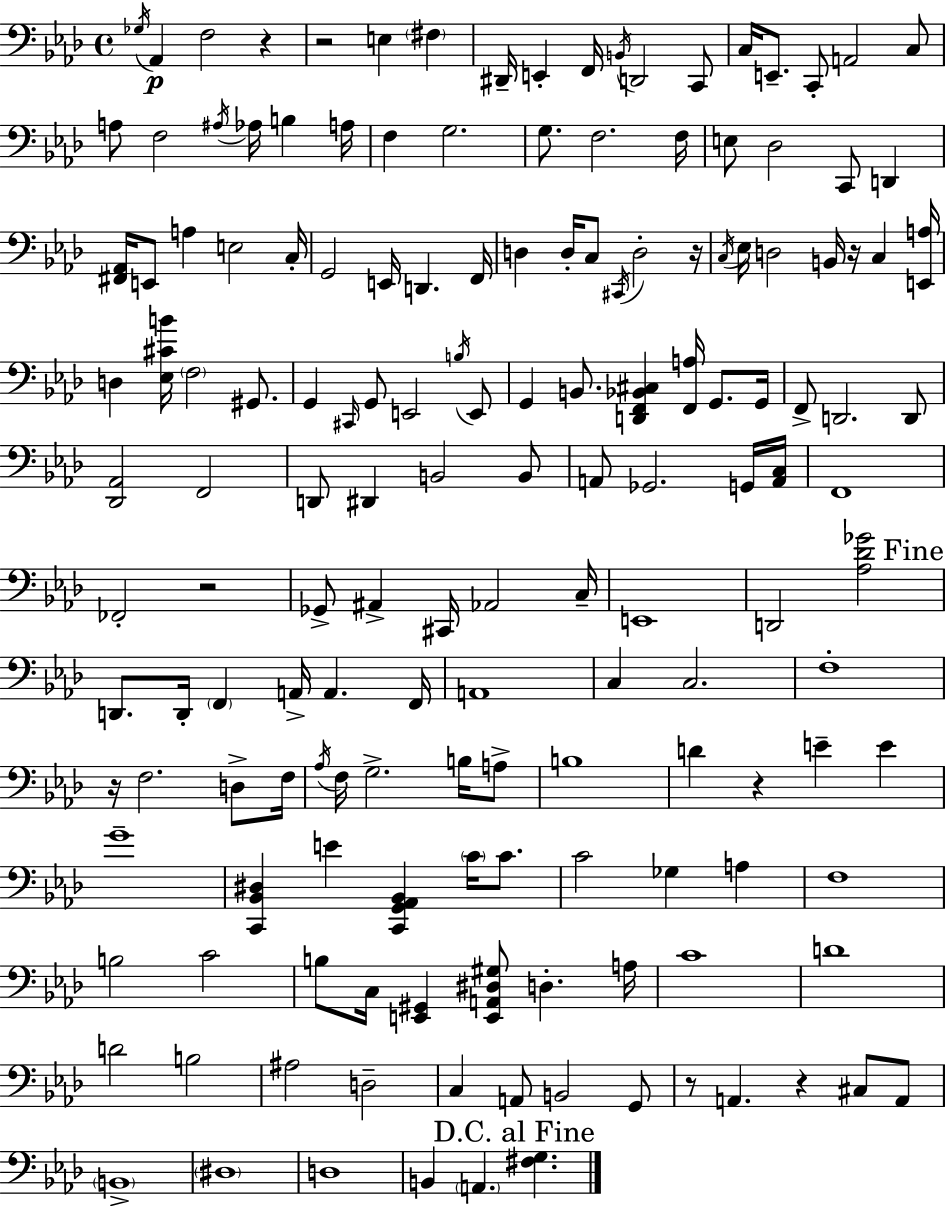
{
  \clef bass
  \time 4/4
  \defaultTimeSignature
  \key aes \major
  \acciaccatura { ges16 }\p aes,4 f2 r4 | r2 e4 \parenthesize fis4 | dis,16-- e,4-. f,16 \acciaccatura { b,16 } d,2 c,8 | c16 e,8.-- c,8-. a,2 c8 | \break a8 f2 \acciaccatura { ais16 } aes16 b4 a16 | f4 g2. | g8. f2. f16 | e8 des2 c,8 d,4 | \break <fis, aes,>16 e,8 a4 e2 c16-. | g,2 e,16 d,4. f,16 | d4 d16-. c8 \acciaccatura { cis,16 } d2-. r16 | \acciaccatura { c16 } ees16 d2 b,16 r16 c4 <e, a>16 | \break d4 <ees cis' b'>16 \parenthesize f2 gis,8. | g,4 \grace { cis,16 } g,8 e,2 \acciaccatura { b16 } e,8 | g,4 b,8. <d, f, bes, cis>4 <f, a>16 g,8. g,16 | f,8-> d,2. d,8 | \break <des, aes,>2 f,2 | d,8 dis,4 b,2 b,8 | a,8 ges,2. g,16 <a, c>16 | f,1 | \break fes,2-. r2 | ges,8-> ais,4-> cis,16 aes,2 c16-- | e,1 | d,2 <aes des' ges'>2 | \break \once \override Score.RehearsalMark.break-visibility = #begin-of-line-invisible \once \override Score.RehearsalMark.self-alignment-X = #RIGHT \mark "Fine" d,8. d,16-. \parenthesize f,4 a,16-> a,4. f,16 | a,1 | c4 c2. | f1-. | \break r16 f2. d8-> f16 | \acciaccatura { aes16 } f16 g2.-> b16 a8-> | b1 | d'4 r4 e'4-- e'4 | \break g'1-- | <c, bes, dis>4 e'4 <c, g, aes, bes,>4 \parenthesize c'16 c'8. | c'2 ges4 a4 | f1 | \break b2 c'2 | b8 c16 <e, gis,>4 <e, a, dis gis>8 d4.-. a16 | c'1 | d'1 | \break d'2 b2 | ais2 d2-- | c4 a,8 b,2 g,8 | r8 a,4. r4 cis8 a,8 | \break \parenthesize b,1-> | \parenthesize dis1 | d1 | b,4 \parenthesize a,4. <fis g>4. | \break \once \override Score.RehearsalMark.break-visibility = #begin-of-line-invisible \once \override Score.RehearsalMark.self-alignment-X = #RIGHT \mark "D.C. al Fine" \bar "|."
}